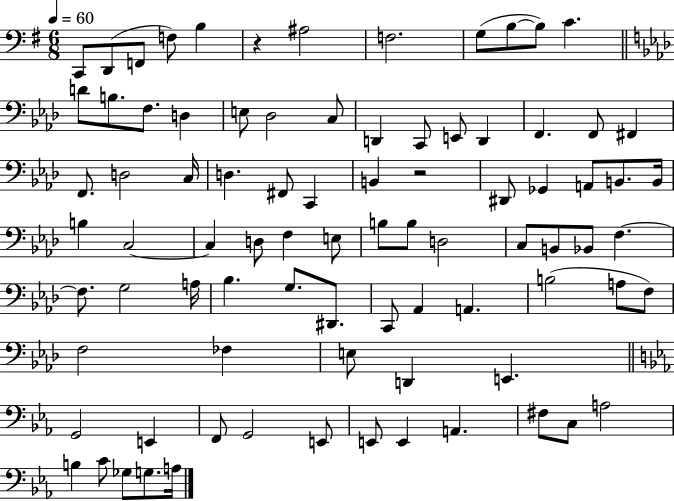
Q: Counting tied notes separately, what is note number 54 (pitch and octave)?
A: Bb3